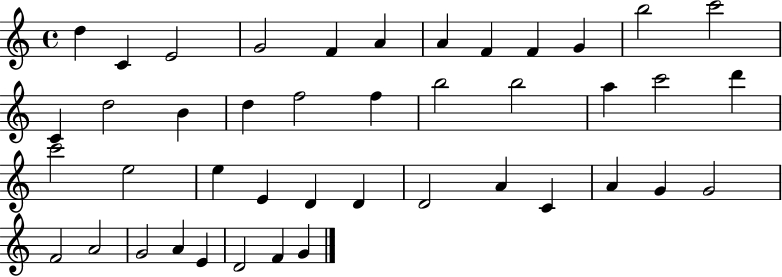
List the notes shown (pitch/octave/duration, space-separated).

D5/q C4/q E4/h G4/h F4/q A4/q A4/q F4/q F4/q G4/q B5/h C6/h C4/q D5/h B4/q D5/q F5/h F5/q B5/h B5/h A5/q C6/h D6/q C6/h E5/h E5/q E4/q D4/q D4/q D4/h A4/q C4/q A4/q G4/q G4/h F4/h A4/h G4/h A4/q E4/q D4/h F4/q G4/q